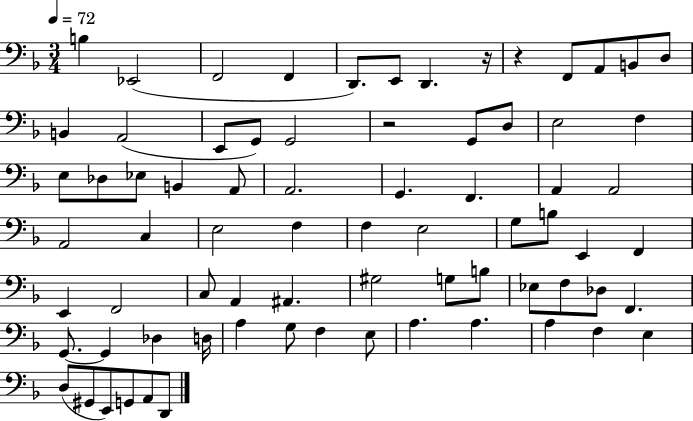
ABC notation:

X:1
T:
M:3/4
L:1/8
Q:1/4=72
K:F clef=bass
=B,2 (_E,,4 | F,,4 F,,2 | D,,3/2) E,, D,,3 z/2 | z2 F,, A,, =B,, D, |
=B,,2 (A,,4 | E,, G,,) G,,4 | z4 G,, D, | E,4 F,2 |
E, _D, _E, =B,,2 A,, | A,,6 | G,,3 F,,3 | A,,2 A,,4 |
A,,4 C,2 | E,4 F,2 | F,2 E,4 | G, =B, E,,2 F,,2 |
E,,2 F,,4 | C, A,,2 ^A,,3 | ^G,4 =G, =B, | _E, F, _D, F,,3 |
G,,3/2- G,,2 _D,2 =D,/2 | A,2 G, F,2 E, | A,3 A,3 | A,2 F,2 E,2 |
(D, ^G,, E,,) =G,, A,, D,, |]